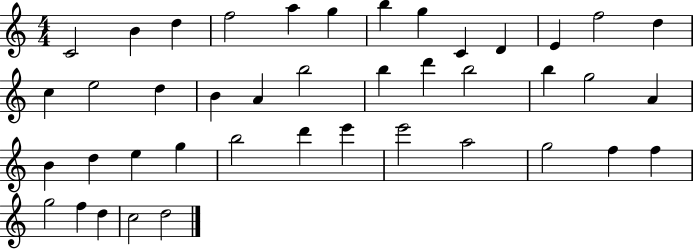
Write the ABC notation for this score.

X:1
T:
M:4/4
L:1/8
K:C
C4 B2 d2 | f4 a2 g2 | b2 g2 C2 D2 | E2 f4 d2 |
c2 e4 d2 | B2 A2 b4 | b2 d'2 b4 | b2 g4 A2 |
B2 d2 e2 g2 | b4 d'2 e'2 | e'4 a4 | g4 f2 f2 |
g4 f2 d2 | c4 d4 |]